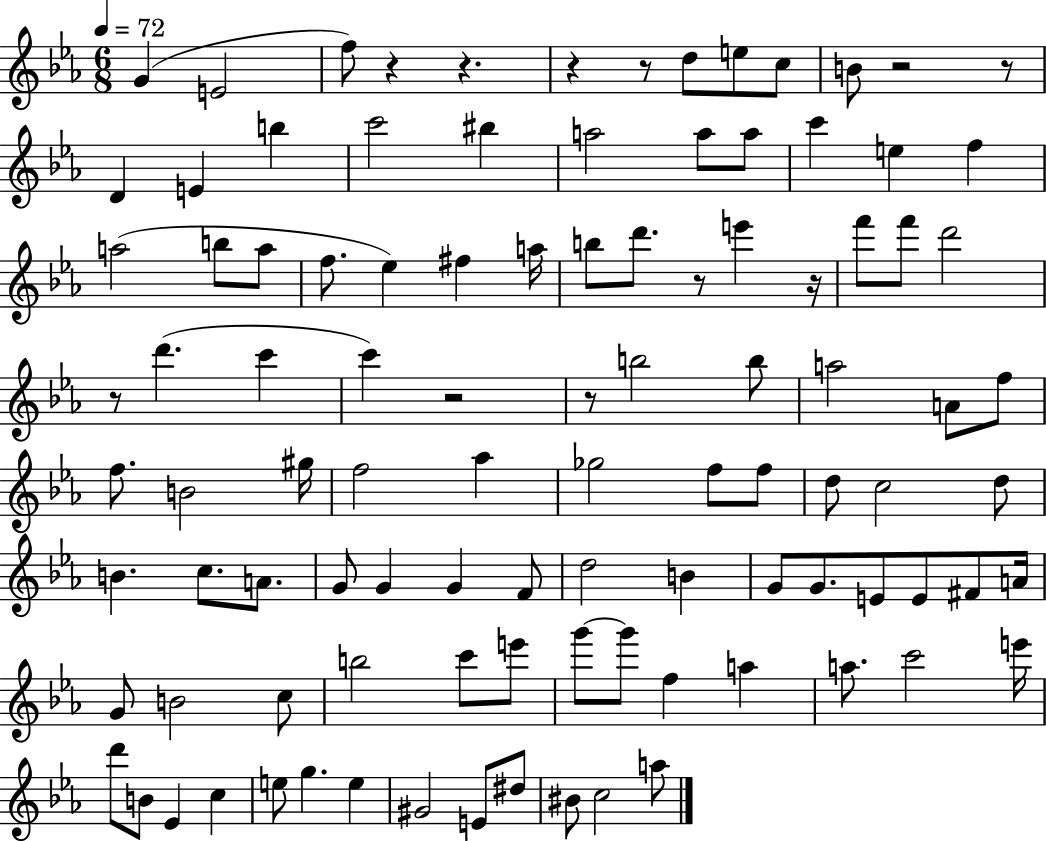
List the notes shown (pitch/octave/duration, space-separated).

G4/q E4/h F5/e R/q R/q. R/q R/e D5/e E5/e C5/e B4/e R/h R/e D4/q E4/q B5/q C6/h B#5/q A5/h A5/e A5/e C6/q E5/q F5/q A5/h B5/e A5/e F5/e. Eb5/q F#5/q A5/s B5/e D6/e. R/e E6/q R/s F6/e F6/e D6/h R/e D6/q. C6/q C6/q R/h R/e B5/h B5/e A5/h A4/e F5/e F5/e. B4/h G#5/s F5/h Ab5/q Gb5/h F5/e F5/e D5/e C5/h D5/e B4/q. C5/e. A4/e. G4/e G4/q G4/q F4/e D5/h B4/q G4/e G4/e. E4/e E4/e F#4/e A4/s G4/e B4/h C5/e B5/h C6/e E6/e G6/e G6/e F5/q A5/q A5/e. C6/h E6/s D6/e B4/e Eb4/q C5/q E5/e G5/q. E5/q G#4/h E4/e D#5/e B#4/e C5/h A5/e